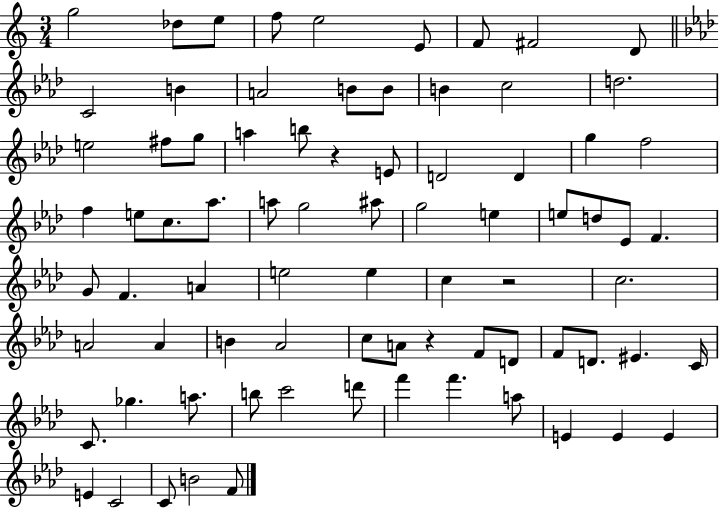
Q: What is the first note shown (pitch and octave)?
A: G5